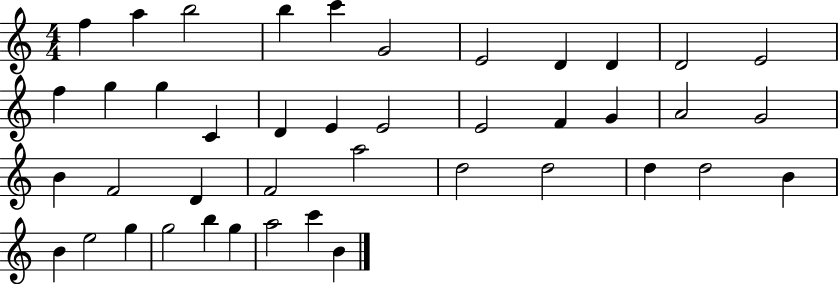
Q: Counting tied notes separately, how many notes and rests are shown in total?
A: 42